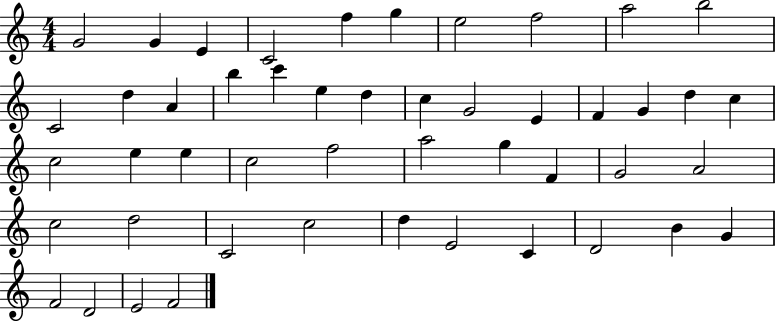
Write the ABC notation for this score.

X:1
T:
M:4/4
L:1/8
K:C
G4 G2 E2 | C4 f2 g2 | e4 f4 | a4 b4 |
C4 d2 A2 | b2 c'2 e2 d2 | c2 G4 E2 | F2 G2 d2 c2 |
c4 e2 e2 | c4 f4 | a4 g2 F2 | G4 A4 |
c4 d4 | C4 c4 | d2 E4 C2 | D4 B2 G2 |
F4 D4 | E4 F4 |]